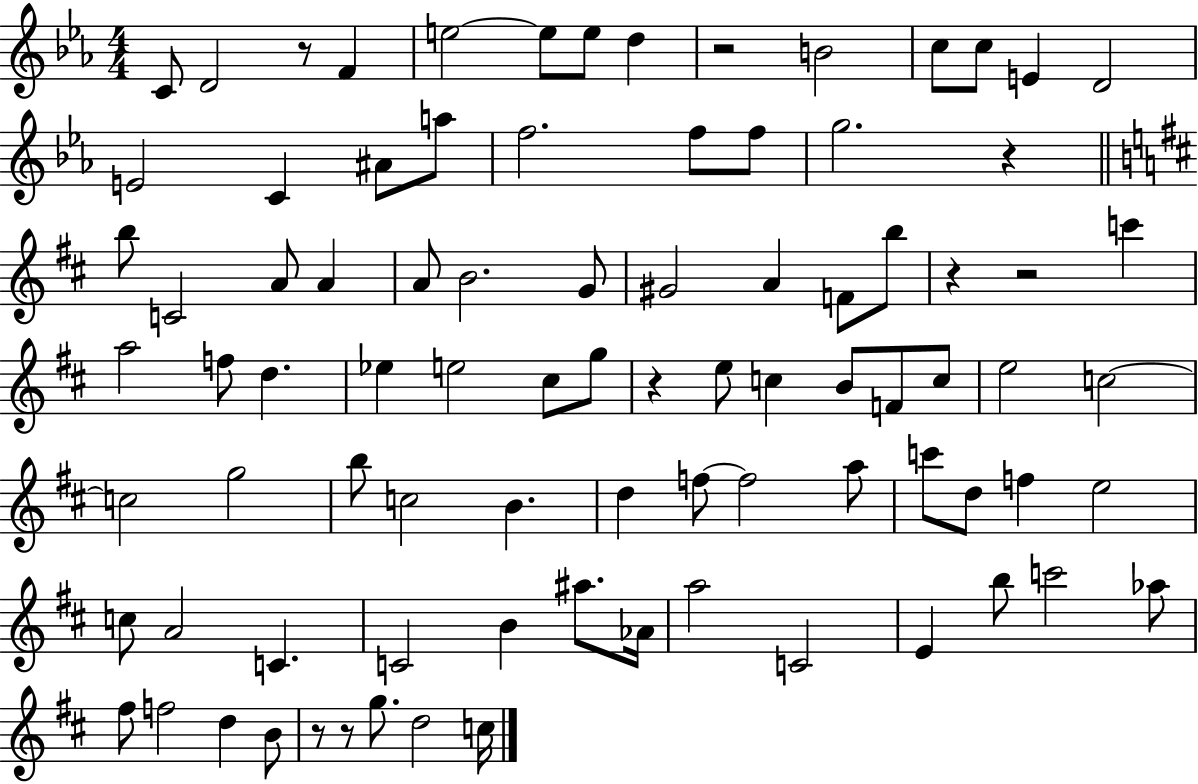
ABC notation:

X:1
T:
M:4/4
L:1/8
K:Eb
C D4 z F2 | =e4- =e =e d2 | z4 =B4 | c c =E2 D4 |
=E4 C2 ^A =a | f6 f f | g6 z2 ||
K:D
b =C4 A A2 | A B6 G | ^G4 A2 =F b | z2 z4 =c'2 |
a4 =f d3 | _e2 =e4 c g | z2 e =c2 B =F =c | e4 =c4- |
=c4 g4 | b =c4 B3 | d2 =f- =f4 a | =c' d =f2 e4 |
=c A4 =C3 | =C4 B2 ^a3/2 _A/2 | a4 =C4 | E2 b =c'4 _a |
f =f4 d2 B | z z g3/2 d4 =c/2 |]